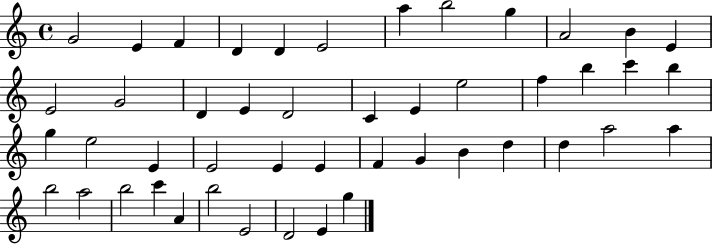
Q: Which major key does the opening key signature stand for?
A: C major